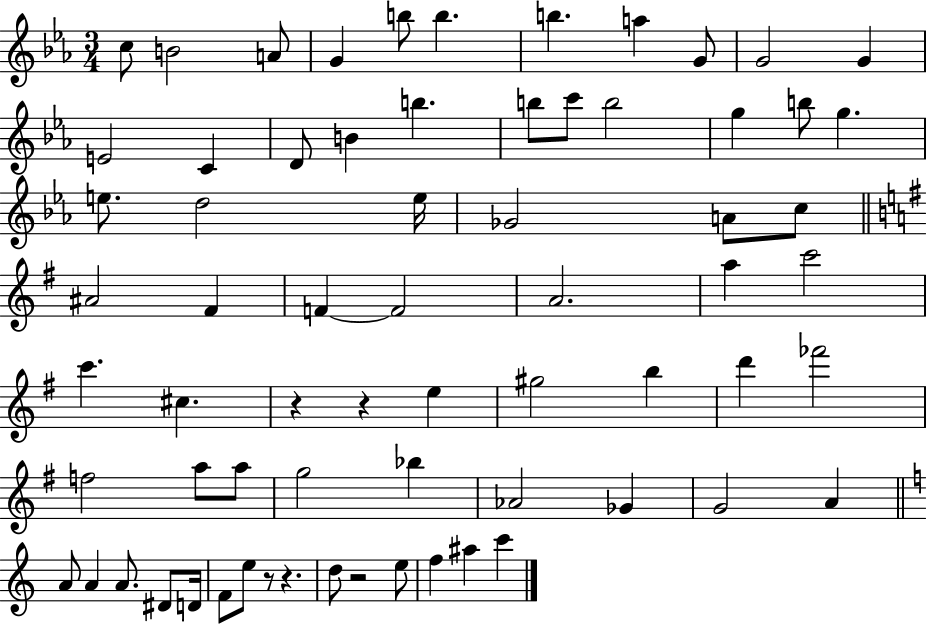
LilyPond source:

{
  \clef treble
  \numericTimeSignature
  \time 3/4
  \key ees \major
  c''8 b'2 a'8 | g'4 b''8 b''4. | b''4. a''4 g'8 | g'2 g'4 | \break e'2 c'4 | d'8 b'4 b''4. | b''8 c'''8 b''2 | g''4 b''8 g''4. | \break e''8. d''2 e''16 | ges'2 a'8 c''8 | \bar "||" \break \key e \minor ais'2 fis'4 | f'4~ f'2 | a'2. | a''4 c'''2 | \break c'''4. cis''4. | r4 r4 e''4 | gis''2 b''4 | d'''4 fes'''2 | \break f''2 a''8 a''8 | g''2 bes''4 | aes'2 ges'4 | g'2 a'4 | \break \bar "||" \break \key a \minor a'8 a'4 a'8. dis'8 d'16 | f'8 e''8 r8 r4. | d''8 r2 e''8 | f''4 ais''4 c'''4 | \break \bar "|."
}